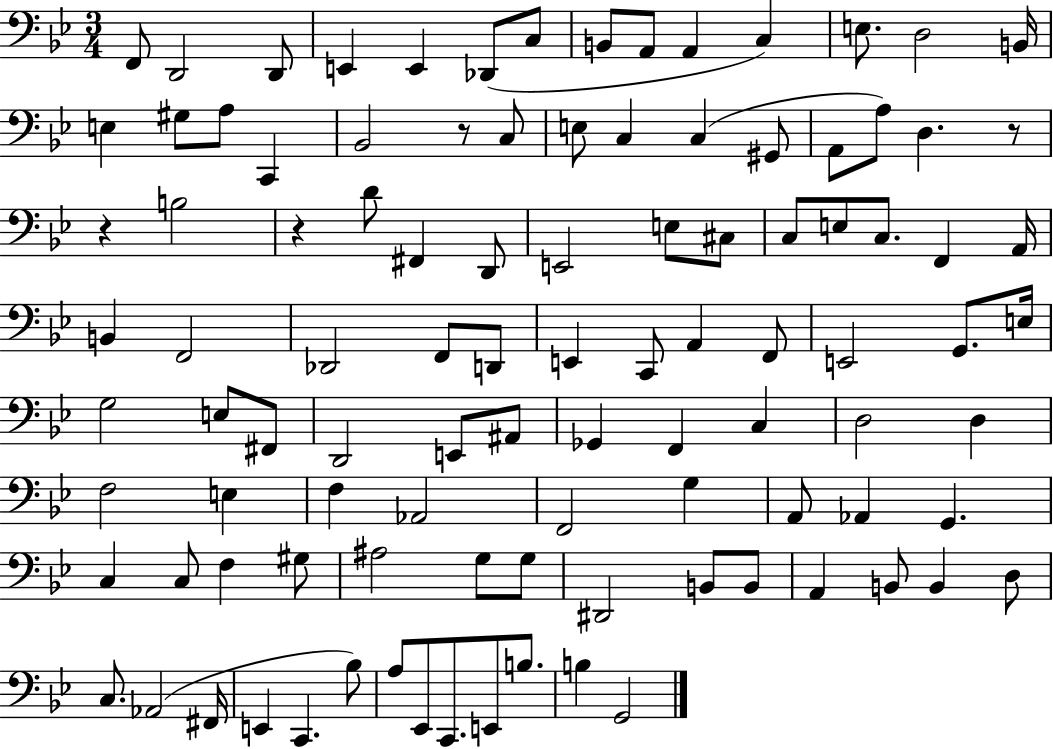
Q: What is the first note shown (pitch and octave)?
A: F2